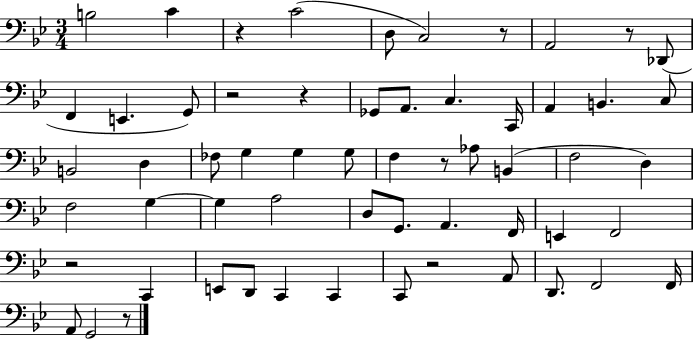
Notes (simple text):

B3/h C4/q R/q C4/h D3/e C3/h R/e A2/h R/e Db2/e F2/q E2/q. G2/e R/h R/q Gb2/e A2/e. C3/q. C2/s A2/q B2/q. C3/e B2/h D3/q Fb3/e G3/q G3/q G3/e F3/q R/e Ab3/e B2/q F3/h D3/q F3/h G3/q G3/q A3/h D3/e G2/e. A2/q. F2/s E2/q F2/h R/h C2/q E2/e D2/e C2/q C2/q C2/e R/h A2/e D2/e. F2/h F2/s A2/e G2/h R/e